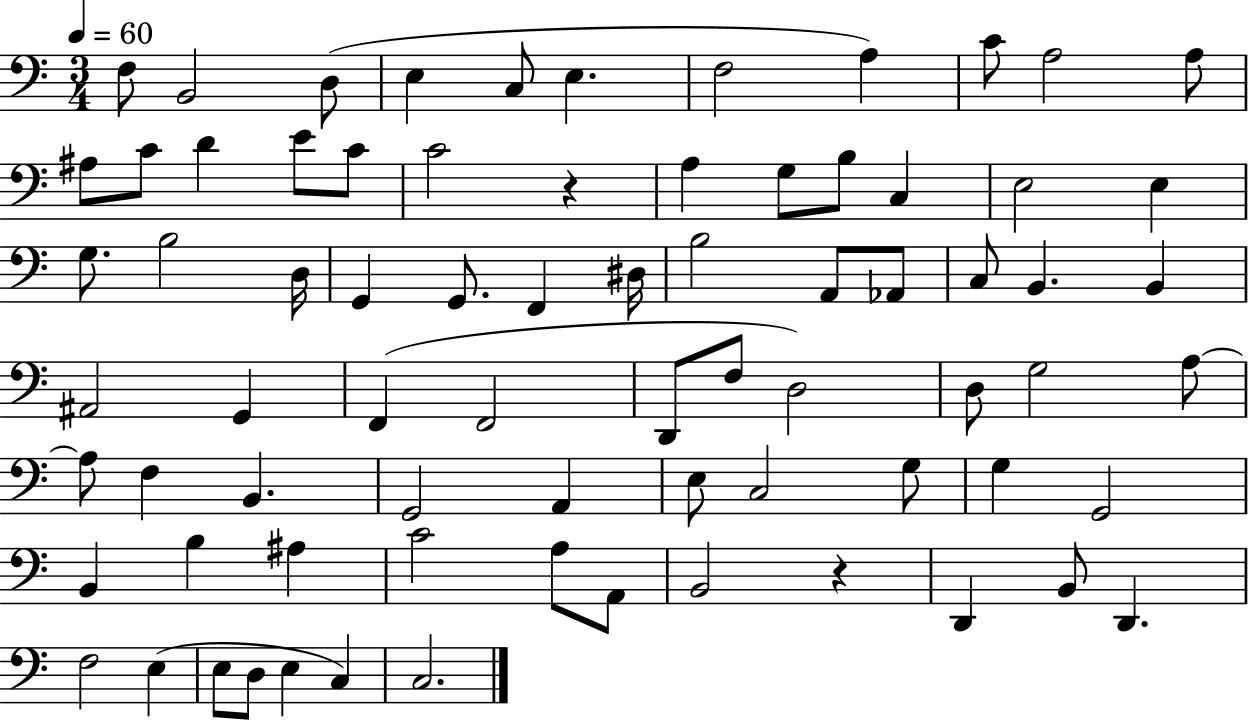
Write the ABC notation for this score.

X:1
T:
M:3/4
L:1/8
Q:1/4=60
K:C clef=bass
F, B,,4 (D, | E,2 C, E,3 | F,4 A,2) | C A,4 A, |
^A, C D2 E C | C4 z2 | A,2 G, B, C,2 | E,4 E,2 |
G,3/2 B,4 D,/2 | G,,2 G,,3/2 F,,2 ^D,/2 | B,4 A,, _A,, | C, B,,3 B,,2 |
^A,,4 G,,2 | (F,,2 F,,4 | D,, F, D,4) | D, G,4 A,- |
A, F,2 B,,3 | G,,4 A,,2 | E, C,4 G, | G,2 G,,4 |
B,,2 B,2 ^A,2 | C4 A, A,, | B,,4 z2 | D,,2 B,, D,,3 |
F,4 (E,2 | E, D, E,2 C,2) | C,6 |]